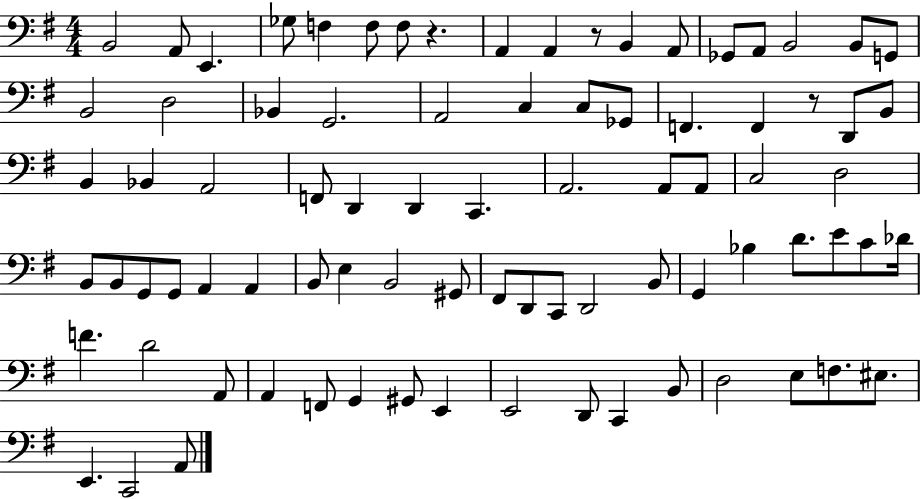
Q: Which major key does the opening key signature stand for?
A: G major